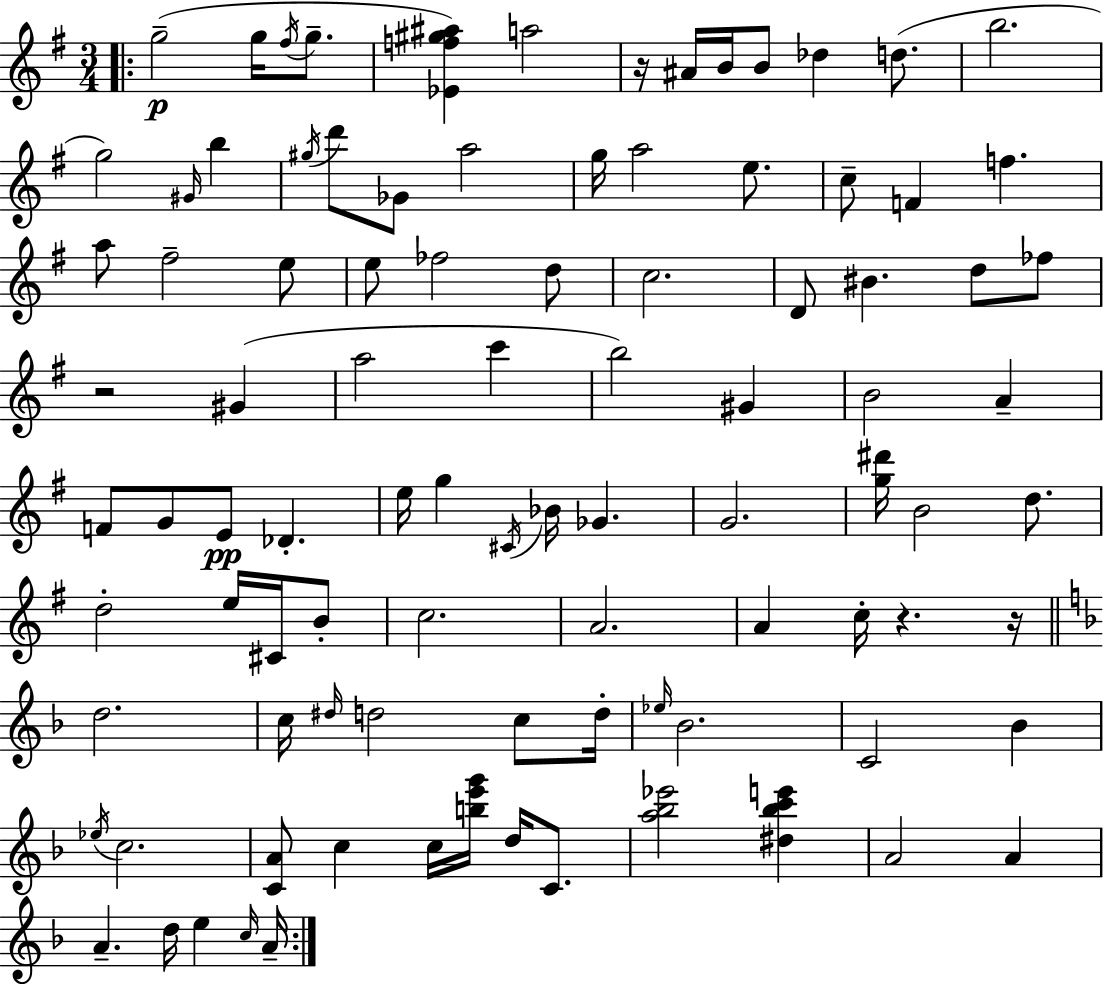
{
  \clef treble
  \numericTimeSignature
  \time 3/4
  \key e \minor
  \repeat volta 2 { \bar ".|:" g''2--(\p g''16 \acciaccatura { fis''16 } g''8.-- | <ees' f'' gis'' ais''>4) a''2 | r16 ais'16 b'16 b'8 des''4 d''8.( | b''2. | \break g''2) \grace { gis'16 } b''4 | \acciaccatura { gis''16 } d'''8 ges'8 a''2 | g''16 a''2 e''8. | c''8-- f'4 f''4. | \break a''8 fis''2-- e''8 | e''8 fes''2 d''8 | c''2. | d'8 bis'4. d''8 fes''8 | \break r2 gis'4( | a''2 c'''4 | b''2) gis'4 | b'2 a'4-- | \break f'8 g'8 e'8\pp des'4.-. | e''16 g''4 \acciaccatura { cis'16 } bes'16 ges'4. | g'2. | <g'' dis'''>16 b'2 d''8. | \break d''2-. e''16 cis'16 b'8-. | c''2. | a'2. | a'4 c''16-. r4. r16 | \break \bar "||" \break \key f \major d''2. | c''16 \grace { dis''16 } d''2 c''8 d''16-. | \grace { ees''16 } bes'2. | c'2 bes'4 | \break \acciaccatura { ees''16 } c''2. | <c' a'>8 c''4 c''16 <b'' e''' g'''>16 d''16 c'8. | <a'' bes'' ees'''>2 <dis'' bes'' c''' e'''>4 | a'2 a'4 | \break a'4.-- d''16 e''4 \grace { c''16 } a'16-- | }
}